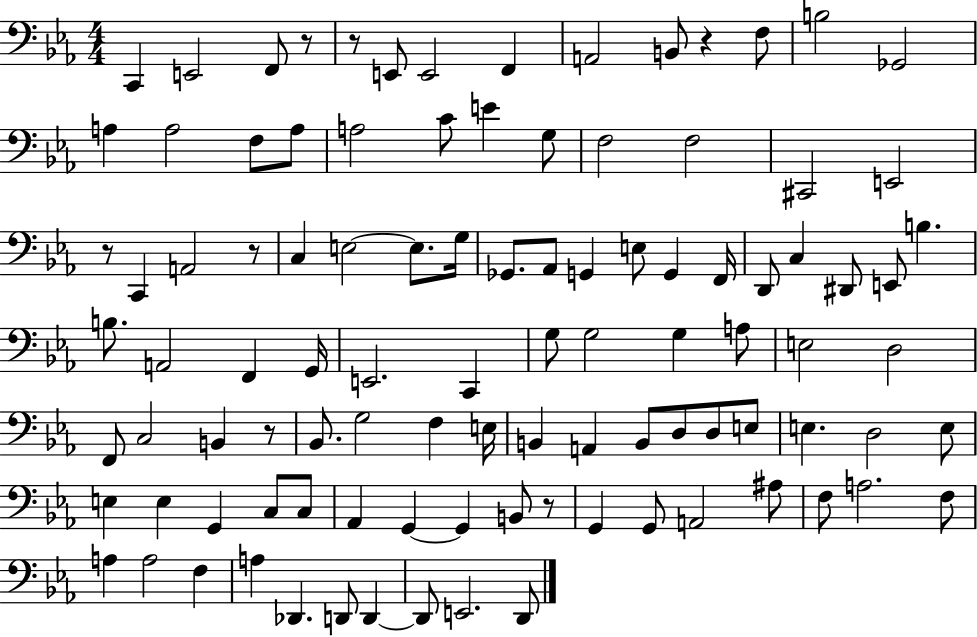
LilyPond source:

{
  \clef bass
  \numericTimeSignature
  \time 4/4
  \key ees \major
  c,4 e,2 f,8 r8 | r8 e,8 e,2 f,4 | a,2 b,8 r4 f8 | b2 ges,2 | \break a4 a2 f8 a8 | a2 c'8 e'4 g8 | f2 f2 | cis,2 e,2 | \break r8 c,4 a,2 r8 | c4 e2~ e8. g16 | ges,8. aes,8 g,4 e8 g,4 f,16 | d,8 c4 dis,8 e,8 b4. | \break b8. a,2 f,4 g,16 | e,2. c,4 | g8 g2 g4 a8 | e2 d2 | \break f,8 c2 b,4 r8 | bes,8. g2 f4 e16 | b,4 a,4 b,8 d8 d8 e8 | e4. d2 e8 | \break e4 e4 g,4 c8 c8 | aes,4 g,4~ g,4 b,8 r8 | g,4 g,8 a,2 ais8 | f8 a2. f8 | \break a4 a2 f4 | a4 des,4. d,8 d,4~ | d,8 e,2. d,8 | \bar "|."
}